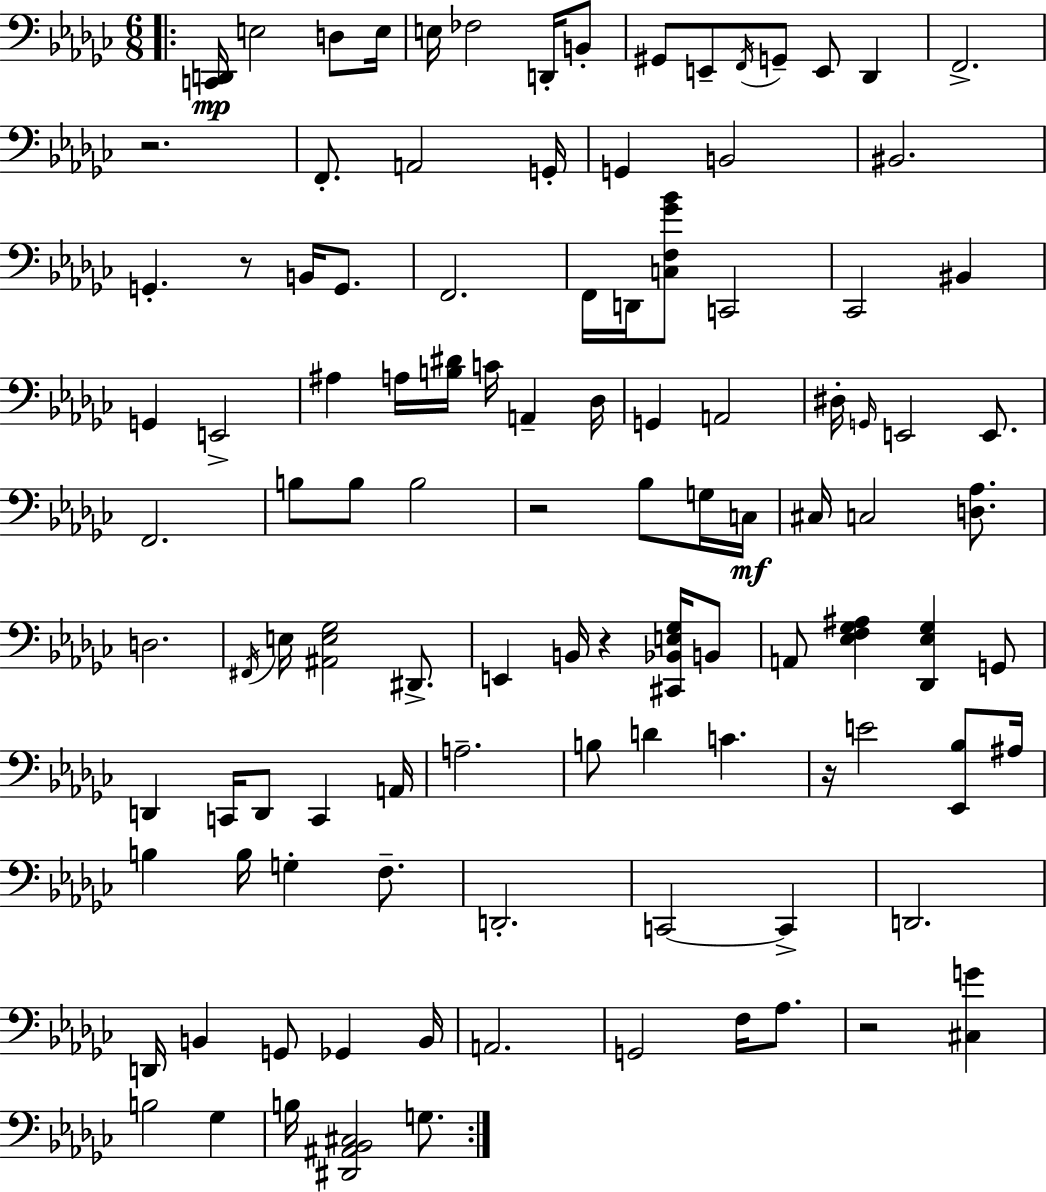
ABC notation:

X:1
T:
M:6/8
L:1/8
K:Ebm clef=bass
|: !mp![=C,,=D,,]/2 =E,4 =D, =E,/2 | =E,/2 _F,4 .=D,,/2 .=B,, | ^G,, !tenuto!=E,, {/F,,/2} !tenuto!=G,, =E,, D,,2 | !accent!F,,6 |
z6 | .F,,3/2 =A,,4 .=G,,/2 | =G,,2 =B,,4 | ^B,,6 |
.=G,,3 z =B,,/2 =G,,3/2 | F,,6 | F,,/2 =D,,/2 [=C,F,GB] =C,,4 | C,,4 ^B,,2 |
=G,,2 !accent!=E,,4 | ^A,2 =A,/2 [=B,^D]/2 =C/2 !tenuto!=A,,2 _D,/2 | =G,,2 =A,,4 | .^D,/2 {=G,,/2} =E,,4 =E,,3/2 |
F,,6 | =B, =B, =B,4 | z4 B, =G,/2 !mf!=C,/2 | ^C,/2 =C,4 [=D,A,]3/2 |
=D,6 | {/^F,,/2} =E,/2 [^A,,=E,G,]4 !accent!^D,,3/2 | =E,,2 =B,,/2 z2 [^C,,_B,,=E,G,]/2 =B,, | =A,, [E,F,G,^A,]2 [D,,E,G,]2 =G,, |
=D,,2 =C,,/2 =D,, =C,,2 =A,,/2 | !tenuto!=A,6 | =B, =D2 =C3 | z/2 =E4 [_E,,B,] ^A,/2 |
=B,2 =B,/2 .=G,2 !tenuto!F,3/2 | .=D,,6 | =C,,4- !accent!=C,,2 | =D,,6 |
=D,,/2 =B,,2 =G,, _G,,2 =B,,/2 | =A,,6 | =G,,4 F,/2 A,3/2 | z4 [^C,=G]2 |
=B,4 G,2 | =B,/2 [^D,,^A,,_B,,^C,]4 =G,3/2 :|